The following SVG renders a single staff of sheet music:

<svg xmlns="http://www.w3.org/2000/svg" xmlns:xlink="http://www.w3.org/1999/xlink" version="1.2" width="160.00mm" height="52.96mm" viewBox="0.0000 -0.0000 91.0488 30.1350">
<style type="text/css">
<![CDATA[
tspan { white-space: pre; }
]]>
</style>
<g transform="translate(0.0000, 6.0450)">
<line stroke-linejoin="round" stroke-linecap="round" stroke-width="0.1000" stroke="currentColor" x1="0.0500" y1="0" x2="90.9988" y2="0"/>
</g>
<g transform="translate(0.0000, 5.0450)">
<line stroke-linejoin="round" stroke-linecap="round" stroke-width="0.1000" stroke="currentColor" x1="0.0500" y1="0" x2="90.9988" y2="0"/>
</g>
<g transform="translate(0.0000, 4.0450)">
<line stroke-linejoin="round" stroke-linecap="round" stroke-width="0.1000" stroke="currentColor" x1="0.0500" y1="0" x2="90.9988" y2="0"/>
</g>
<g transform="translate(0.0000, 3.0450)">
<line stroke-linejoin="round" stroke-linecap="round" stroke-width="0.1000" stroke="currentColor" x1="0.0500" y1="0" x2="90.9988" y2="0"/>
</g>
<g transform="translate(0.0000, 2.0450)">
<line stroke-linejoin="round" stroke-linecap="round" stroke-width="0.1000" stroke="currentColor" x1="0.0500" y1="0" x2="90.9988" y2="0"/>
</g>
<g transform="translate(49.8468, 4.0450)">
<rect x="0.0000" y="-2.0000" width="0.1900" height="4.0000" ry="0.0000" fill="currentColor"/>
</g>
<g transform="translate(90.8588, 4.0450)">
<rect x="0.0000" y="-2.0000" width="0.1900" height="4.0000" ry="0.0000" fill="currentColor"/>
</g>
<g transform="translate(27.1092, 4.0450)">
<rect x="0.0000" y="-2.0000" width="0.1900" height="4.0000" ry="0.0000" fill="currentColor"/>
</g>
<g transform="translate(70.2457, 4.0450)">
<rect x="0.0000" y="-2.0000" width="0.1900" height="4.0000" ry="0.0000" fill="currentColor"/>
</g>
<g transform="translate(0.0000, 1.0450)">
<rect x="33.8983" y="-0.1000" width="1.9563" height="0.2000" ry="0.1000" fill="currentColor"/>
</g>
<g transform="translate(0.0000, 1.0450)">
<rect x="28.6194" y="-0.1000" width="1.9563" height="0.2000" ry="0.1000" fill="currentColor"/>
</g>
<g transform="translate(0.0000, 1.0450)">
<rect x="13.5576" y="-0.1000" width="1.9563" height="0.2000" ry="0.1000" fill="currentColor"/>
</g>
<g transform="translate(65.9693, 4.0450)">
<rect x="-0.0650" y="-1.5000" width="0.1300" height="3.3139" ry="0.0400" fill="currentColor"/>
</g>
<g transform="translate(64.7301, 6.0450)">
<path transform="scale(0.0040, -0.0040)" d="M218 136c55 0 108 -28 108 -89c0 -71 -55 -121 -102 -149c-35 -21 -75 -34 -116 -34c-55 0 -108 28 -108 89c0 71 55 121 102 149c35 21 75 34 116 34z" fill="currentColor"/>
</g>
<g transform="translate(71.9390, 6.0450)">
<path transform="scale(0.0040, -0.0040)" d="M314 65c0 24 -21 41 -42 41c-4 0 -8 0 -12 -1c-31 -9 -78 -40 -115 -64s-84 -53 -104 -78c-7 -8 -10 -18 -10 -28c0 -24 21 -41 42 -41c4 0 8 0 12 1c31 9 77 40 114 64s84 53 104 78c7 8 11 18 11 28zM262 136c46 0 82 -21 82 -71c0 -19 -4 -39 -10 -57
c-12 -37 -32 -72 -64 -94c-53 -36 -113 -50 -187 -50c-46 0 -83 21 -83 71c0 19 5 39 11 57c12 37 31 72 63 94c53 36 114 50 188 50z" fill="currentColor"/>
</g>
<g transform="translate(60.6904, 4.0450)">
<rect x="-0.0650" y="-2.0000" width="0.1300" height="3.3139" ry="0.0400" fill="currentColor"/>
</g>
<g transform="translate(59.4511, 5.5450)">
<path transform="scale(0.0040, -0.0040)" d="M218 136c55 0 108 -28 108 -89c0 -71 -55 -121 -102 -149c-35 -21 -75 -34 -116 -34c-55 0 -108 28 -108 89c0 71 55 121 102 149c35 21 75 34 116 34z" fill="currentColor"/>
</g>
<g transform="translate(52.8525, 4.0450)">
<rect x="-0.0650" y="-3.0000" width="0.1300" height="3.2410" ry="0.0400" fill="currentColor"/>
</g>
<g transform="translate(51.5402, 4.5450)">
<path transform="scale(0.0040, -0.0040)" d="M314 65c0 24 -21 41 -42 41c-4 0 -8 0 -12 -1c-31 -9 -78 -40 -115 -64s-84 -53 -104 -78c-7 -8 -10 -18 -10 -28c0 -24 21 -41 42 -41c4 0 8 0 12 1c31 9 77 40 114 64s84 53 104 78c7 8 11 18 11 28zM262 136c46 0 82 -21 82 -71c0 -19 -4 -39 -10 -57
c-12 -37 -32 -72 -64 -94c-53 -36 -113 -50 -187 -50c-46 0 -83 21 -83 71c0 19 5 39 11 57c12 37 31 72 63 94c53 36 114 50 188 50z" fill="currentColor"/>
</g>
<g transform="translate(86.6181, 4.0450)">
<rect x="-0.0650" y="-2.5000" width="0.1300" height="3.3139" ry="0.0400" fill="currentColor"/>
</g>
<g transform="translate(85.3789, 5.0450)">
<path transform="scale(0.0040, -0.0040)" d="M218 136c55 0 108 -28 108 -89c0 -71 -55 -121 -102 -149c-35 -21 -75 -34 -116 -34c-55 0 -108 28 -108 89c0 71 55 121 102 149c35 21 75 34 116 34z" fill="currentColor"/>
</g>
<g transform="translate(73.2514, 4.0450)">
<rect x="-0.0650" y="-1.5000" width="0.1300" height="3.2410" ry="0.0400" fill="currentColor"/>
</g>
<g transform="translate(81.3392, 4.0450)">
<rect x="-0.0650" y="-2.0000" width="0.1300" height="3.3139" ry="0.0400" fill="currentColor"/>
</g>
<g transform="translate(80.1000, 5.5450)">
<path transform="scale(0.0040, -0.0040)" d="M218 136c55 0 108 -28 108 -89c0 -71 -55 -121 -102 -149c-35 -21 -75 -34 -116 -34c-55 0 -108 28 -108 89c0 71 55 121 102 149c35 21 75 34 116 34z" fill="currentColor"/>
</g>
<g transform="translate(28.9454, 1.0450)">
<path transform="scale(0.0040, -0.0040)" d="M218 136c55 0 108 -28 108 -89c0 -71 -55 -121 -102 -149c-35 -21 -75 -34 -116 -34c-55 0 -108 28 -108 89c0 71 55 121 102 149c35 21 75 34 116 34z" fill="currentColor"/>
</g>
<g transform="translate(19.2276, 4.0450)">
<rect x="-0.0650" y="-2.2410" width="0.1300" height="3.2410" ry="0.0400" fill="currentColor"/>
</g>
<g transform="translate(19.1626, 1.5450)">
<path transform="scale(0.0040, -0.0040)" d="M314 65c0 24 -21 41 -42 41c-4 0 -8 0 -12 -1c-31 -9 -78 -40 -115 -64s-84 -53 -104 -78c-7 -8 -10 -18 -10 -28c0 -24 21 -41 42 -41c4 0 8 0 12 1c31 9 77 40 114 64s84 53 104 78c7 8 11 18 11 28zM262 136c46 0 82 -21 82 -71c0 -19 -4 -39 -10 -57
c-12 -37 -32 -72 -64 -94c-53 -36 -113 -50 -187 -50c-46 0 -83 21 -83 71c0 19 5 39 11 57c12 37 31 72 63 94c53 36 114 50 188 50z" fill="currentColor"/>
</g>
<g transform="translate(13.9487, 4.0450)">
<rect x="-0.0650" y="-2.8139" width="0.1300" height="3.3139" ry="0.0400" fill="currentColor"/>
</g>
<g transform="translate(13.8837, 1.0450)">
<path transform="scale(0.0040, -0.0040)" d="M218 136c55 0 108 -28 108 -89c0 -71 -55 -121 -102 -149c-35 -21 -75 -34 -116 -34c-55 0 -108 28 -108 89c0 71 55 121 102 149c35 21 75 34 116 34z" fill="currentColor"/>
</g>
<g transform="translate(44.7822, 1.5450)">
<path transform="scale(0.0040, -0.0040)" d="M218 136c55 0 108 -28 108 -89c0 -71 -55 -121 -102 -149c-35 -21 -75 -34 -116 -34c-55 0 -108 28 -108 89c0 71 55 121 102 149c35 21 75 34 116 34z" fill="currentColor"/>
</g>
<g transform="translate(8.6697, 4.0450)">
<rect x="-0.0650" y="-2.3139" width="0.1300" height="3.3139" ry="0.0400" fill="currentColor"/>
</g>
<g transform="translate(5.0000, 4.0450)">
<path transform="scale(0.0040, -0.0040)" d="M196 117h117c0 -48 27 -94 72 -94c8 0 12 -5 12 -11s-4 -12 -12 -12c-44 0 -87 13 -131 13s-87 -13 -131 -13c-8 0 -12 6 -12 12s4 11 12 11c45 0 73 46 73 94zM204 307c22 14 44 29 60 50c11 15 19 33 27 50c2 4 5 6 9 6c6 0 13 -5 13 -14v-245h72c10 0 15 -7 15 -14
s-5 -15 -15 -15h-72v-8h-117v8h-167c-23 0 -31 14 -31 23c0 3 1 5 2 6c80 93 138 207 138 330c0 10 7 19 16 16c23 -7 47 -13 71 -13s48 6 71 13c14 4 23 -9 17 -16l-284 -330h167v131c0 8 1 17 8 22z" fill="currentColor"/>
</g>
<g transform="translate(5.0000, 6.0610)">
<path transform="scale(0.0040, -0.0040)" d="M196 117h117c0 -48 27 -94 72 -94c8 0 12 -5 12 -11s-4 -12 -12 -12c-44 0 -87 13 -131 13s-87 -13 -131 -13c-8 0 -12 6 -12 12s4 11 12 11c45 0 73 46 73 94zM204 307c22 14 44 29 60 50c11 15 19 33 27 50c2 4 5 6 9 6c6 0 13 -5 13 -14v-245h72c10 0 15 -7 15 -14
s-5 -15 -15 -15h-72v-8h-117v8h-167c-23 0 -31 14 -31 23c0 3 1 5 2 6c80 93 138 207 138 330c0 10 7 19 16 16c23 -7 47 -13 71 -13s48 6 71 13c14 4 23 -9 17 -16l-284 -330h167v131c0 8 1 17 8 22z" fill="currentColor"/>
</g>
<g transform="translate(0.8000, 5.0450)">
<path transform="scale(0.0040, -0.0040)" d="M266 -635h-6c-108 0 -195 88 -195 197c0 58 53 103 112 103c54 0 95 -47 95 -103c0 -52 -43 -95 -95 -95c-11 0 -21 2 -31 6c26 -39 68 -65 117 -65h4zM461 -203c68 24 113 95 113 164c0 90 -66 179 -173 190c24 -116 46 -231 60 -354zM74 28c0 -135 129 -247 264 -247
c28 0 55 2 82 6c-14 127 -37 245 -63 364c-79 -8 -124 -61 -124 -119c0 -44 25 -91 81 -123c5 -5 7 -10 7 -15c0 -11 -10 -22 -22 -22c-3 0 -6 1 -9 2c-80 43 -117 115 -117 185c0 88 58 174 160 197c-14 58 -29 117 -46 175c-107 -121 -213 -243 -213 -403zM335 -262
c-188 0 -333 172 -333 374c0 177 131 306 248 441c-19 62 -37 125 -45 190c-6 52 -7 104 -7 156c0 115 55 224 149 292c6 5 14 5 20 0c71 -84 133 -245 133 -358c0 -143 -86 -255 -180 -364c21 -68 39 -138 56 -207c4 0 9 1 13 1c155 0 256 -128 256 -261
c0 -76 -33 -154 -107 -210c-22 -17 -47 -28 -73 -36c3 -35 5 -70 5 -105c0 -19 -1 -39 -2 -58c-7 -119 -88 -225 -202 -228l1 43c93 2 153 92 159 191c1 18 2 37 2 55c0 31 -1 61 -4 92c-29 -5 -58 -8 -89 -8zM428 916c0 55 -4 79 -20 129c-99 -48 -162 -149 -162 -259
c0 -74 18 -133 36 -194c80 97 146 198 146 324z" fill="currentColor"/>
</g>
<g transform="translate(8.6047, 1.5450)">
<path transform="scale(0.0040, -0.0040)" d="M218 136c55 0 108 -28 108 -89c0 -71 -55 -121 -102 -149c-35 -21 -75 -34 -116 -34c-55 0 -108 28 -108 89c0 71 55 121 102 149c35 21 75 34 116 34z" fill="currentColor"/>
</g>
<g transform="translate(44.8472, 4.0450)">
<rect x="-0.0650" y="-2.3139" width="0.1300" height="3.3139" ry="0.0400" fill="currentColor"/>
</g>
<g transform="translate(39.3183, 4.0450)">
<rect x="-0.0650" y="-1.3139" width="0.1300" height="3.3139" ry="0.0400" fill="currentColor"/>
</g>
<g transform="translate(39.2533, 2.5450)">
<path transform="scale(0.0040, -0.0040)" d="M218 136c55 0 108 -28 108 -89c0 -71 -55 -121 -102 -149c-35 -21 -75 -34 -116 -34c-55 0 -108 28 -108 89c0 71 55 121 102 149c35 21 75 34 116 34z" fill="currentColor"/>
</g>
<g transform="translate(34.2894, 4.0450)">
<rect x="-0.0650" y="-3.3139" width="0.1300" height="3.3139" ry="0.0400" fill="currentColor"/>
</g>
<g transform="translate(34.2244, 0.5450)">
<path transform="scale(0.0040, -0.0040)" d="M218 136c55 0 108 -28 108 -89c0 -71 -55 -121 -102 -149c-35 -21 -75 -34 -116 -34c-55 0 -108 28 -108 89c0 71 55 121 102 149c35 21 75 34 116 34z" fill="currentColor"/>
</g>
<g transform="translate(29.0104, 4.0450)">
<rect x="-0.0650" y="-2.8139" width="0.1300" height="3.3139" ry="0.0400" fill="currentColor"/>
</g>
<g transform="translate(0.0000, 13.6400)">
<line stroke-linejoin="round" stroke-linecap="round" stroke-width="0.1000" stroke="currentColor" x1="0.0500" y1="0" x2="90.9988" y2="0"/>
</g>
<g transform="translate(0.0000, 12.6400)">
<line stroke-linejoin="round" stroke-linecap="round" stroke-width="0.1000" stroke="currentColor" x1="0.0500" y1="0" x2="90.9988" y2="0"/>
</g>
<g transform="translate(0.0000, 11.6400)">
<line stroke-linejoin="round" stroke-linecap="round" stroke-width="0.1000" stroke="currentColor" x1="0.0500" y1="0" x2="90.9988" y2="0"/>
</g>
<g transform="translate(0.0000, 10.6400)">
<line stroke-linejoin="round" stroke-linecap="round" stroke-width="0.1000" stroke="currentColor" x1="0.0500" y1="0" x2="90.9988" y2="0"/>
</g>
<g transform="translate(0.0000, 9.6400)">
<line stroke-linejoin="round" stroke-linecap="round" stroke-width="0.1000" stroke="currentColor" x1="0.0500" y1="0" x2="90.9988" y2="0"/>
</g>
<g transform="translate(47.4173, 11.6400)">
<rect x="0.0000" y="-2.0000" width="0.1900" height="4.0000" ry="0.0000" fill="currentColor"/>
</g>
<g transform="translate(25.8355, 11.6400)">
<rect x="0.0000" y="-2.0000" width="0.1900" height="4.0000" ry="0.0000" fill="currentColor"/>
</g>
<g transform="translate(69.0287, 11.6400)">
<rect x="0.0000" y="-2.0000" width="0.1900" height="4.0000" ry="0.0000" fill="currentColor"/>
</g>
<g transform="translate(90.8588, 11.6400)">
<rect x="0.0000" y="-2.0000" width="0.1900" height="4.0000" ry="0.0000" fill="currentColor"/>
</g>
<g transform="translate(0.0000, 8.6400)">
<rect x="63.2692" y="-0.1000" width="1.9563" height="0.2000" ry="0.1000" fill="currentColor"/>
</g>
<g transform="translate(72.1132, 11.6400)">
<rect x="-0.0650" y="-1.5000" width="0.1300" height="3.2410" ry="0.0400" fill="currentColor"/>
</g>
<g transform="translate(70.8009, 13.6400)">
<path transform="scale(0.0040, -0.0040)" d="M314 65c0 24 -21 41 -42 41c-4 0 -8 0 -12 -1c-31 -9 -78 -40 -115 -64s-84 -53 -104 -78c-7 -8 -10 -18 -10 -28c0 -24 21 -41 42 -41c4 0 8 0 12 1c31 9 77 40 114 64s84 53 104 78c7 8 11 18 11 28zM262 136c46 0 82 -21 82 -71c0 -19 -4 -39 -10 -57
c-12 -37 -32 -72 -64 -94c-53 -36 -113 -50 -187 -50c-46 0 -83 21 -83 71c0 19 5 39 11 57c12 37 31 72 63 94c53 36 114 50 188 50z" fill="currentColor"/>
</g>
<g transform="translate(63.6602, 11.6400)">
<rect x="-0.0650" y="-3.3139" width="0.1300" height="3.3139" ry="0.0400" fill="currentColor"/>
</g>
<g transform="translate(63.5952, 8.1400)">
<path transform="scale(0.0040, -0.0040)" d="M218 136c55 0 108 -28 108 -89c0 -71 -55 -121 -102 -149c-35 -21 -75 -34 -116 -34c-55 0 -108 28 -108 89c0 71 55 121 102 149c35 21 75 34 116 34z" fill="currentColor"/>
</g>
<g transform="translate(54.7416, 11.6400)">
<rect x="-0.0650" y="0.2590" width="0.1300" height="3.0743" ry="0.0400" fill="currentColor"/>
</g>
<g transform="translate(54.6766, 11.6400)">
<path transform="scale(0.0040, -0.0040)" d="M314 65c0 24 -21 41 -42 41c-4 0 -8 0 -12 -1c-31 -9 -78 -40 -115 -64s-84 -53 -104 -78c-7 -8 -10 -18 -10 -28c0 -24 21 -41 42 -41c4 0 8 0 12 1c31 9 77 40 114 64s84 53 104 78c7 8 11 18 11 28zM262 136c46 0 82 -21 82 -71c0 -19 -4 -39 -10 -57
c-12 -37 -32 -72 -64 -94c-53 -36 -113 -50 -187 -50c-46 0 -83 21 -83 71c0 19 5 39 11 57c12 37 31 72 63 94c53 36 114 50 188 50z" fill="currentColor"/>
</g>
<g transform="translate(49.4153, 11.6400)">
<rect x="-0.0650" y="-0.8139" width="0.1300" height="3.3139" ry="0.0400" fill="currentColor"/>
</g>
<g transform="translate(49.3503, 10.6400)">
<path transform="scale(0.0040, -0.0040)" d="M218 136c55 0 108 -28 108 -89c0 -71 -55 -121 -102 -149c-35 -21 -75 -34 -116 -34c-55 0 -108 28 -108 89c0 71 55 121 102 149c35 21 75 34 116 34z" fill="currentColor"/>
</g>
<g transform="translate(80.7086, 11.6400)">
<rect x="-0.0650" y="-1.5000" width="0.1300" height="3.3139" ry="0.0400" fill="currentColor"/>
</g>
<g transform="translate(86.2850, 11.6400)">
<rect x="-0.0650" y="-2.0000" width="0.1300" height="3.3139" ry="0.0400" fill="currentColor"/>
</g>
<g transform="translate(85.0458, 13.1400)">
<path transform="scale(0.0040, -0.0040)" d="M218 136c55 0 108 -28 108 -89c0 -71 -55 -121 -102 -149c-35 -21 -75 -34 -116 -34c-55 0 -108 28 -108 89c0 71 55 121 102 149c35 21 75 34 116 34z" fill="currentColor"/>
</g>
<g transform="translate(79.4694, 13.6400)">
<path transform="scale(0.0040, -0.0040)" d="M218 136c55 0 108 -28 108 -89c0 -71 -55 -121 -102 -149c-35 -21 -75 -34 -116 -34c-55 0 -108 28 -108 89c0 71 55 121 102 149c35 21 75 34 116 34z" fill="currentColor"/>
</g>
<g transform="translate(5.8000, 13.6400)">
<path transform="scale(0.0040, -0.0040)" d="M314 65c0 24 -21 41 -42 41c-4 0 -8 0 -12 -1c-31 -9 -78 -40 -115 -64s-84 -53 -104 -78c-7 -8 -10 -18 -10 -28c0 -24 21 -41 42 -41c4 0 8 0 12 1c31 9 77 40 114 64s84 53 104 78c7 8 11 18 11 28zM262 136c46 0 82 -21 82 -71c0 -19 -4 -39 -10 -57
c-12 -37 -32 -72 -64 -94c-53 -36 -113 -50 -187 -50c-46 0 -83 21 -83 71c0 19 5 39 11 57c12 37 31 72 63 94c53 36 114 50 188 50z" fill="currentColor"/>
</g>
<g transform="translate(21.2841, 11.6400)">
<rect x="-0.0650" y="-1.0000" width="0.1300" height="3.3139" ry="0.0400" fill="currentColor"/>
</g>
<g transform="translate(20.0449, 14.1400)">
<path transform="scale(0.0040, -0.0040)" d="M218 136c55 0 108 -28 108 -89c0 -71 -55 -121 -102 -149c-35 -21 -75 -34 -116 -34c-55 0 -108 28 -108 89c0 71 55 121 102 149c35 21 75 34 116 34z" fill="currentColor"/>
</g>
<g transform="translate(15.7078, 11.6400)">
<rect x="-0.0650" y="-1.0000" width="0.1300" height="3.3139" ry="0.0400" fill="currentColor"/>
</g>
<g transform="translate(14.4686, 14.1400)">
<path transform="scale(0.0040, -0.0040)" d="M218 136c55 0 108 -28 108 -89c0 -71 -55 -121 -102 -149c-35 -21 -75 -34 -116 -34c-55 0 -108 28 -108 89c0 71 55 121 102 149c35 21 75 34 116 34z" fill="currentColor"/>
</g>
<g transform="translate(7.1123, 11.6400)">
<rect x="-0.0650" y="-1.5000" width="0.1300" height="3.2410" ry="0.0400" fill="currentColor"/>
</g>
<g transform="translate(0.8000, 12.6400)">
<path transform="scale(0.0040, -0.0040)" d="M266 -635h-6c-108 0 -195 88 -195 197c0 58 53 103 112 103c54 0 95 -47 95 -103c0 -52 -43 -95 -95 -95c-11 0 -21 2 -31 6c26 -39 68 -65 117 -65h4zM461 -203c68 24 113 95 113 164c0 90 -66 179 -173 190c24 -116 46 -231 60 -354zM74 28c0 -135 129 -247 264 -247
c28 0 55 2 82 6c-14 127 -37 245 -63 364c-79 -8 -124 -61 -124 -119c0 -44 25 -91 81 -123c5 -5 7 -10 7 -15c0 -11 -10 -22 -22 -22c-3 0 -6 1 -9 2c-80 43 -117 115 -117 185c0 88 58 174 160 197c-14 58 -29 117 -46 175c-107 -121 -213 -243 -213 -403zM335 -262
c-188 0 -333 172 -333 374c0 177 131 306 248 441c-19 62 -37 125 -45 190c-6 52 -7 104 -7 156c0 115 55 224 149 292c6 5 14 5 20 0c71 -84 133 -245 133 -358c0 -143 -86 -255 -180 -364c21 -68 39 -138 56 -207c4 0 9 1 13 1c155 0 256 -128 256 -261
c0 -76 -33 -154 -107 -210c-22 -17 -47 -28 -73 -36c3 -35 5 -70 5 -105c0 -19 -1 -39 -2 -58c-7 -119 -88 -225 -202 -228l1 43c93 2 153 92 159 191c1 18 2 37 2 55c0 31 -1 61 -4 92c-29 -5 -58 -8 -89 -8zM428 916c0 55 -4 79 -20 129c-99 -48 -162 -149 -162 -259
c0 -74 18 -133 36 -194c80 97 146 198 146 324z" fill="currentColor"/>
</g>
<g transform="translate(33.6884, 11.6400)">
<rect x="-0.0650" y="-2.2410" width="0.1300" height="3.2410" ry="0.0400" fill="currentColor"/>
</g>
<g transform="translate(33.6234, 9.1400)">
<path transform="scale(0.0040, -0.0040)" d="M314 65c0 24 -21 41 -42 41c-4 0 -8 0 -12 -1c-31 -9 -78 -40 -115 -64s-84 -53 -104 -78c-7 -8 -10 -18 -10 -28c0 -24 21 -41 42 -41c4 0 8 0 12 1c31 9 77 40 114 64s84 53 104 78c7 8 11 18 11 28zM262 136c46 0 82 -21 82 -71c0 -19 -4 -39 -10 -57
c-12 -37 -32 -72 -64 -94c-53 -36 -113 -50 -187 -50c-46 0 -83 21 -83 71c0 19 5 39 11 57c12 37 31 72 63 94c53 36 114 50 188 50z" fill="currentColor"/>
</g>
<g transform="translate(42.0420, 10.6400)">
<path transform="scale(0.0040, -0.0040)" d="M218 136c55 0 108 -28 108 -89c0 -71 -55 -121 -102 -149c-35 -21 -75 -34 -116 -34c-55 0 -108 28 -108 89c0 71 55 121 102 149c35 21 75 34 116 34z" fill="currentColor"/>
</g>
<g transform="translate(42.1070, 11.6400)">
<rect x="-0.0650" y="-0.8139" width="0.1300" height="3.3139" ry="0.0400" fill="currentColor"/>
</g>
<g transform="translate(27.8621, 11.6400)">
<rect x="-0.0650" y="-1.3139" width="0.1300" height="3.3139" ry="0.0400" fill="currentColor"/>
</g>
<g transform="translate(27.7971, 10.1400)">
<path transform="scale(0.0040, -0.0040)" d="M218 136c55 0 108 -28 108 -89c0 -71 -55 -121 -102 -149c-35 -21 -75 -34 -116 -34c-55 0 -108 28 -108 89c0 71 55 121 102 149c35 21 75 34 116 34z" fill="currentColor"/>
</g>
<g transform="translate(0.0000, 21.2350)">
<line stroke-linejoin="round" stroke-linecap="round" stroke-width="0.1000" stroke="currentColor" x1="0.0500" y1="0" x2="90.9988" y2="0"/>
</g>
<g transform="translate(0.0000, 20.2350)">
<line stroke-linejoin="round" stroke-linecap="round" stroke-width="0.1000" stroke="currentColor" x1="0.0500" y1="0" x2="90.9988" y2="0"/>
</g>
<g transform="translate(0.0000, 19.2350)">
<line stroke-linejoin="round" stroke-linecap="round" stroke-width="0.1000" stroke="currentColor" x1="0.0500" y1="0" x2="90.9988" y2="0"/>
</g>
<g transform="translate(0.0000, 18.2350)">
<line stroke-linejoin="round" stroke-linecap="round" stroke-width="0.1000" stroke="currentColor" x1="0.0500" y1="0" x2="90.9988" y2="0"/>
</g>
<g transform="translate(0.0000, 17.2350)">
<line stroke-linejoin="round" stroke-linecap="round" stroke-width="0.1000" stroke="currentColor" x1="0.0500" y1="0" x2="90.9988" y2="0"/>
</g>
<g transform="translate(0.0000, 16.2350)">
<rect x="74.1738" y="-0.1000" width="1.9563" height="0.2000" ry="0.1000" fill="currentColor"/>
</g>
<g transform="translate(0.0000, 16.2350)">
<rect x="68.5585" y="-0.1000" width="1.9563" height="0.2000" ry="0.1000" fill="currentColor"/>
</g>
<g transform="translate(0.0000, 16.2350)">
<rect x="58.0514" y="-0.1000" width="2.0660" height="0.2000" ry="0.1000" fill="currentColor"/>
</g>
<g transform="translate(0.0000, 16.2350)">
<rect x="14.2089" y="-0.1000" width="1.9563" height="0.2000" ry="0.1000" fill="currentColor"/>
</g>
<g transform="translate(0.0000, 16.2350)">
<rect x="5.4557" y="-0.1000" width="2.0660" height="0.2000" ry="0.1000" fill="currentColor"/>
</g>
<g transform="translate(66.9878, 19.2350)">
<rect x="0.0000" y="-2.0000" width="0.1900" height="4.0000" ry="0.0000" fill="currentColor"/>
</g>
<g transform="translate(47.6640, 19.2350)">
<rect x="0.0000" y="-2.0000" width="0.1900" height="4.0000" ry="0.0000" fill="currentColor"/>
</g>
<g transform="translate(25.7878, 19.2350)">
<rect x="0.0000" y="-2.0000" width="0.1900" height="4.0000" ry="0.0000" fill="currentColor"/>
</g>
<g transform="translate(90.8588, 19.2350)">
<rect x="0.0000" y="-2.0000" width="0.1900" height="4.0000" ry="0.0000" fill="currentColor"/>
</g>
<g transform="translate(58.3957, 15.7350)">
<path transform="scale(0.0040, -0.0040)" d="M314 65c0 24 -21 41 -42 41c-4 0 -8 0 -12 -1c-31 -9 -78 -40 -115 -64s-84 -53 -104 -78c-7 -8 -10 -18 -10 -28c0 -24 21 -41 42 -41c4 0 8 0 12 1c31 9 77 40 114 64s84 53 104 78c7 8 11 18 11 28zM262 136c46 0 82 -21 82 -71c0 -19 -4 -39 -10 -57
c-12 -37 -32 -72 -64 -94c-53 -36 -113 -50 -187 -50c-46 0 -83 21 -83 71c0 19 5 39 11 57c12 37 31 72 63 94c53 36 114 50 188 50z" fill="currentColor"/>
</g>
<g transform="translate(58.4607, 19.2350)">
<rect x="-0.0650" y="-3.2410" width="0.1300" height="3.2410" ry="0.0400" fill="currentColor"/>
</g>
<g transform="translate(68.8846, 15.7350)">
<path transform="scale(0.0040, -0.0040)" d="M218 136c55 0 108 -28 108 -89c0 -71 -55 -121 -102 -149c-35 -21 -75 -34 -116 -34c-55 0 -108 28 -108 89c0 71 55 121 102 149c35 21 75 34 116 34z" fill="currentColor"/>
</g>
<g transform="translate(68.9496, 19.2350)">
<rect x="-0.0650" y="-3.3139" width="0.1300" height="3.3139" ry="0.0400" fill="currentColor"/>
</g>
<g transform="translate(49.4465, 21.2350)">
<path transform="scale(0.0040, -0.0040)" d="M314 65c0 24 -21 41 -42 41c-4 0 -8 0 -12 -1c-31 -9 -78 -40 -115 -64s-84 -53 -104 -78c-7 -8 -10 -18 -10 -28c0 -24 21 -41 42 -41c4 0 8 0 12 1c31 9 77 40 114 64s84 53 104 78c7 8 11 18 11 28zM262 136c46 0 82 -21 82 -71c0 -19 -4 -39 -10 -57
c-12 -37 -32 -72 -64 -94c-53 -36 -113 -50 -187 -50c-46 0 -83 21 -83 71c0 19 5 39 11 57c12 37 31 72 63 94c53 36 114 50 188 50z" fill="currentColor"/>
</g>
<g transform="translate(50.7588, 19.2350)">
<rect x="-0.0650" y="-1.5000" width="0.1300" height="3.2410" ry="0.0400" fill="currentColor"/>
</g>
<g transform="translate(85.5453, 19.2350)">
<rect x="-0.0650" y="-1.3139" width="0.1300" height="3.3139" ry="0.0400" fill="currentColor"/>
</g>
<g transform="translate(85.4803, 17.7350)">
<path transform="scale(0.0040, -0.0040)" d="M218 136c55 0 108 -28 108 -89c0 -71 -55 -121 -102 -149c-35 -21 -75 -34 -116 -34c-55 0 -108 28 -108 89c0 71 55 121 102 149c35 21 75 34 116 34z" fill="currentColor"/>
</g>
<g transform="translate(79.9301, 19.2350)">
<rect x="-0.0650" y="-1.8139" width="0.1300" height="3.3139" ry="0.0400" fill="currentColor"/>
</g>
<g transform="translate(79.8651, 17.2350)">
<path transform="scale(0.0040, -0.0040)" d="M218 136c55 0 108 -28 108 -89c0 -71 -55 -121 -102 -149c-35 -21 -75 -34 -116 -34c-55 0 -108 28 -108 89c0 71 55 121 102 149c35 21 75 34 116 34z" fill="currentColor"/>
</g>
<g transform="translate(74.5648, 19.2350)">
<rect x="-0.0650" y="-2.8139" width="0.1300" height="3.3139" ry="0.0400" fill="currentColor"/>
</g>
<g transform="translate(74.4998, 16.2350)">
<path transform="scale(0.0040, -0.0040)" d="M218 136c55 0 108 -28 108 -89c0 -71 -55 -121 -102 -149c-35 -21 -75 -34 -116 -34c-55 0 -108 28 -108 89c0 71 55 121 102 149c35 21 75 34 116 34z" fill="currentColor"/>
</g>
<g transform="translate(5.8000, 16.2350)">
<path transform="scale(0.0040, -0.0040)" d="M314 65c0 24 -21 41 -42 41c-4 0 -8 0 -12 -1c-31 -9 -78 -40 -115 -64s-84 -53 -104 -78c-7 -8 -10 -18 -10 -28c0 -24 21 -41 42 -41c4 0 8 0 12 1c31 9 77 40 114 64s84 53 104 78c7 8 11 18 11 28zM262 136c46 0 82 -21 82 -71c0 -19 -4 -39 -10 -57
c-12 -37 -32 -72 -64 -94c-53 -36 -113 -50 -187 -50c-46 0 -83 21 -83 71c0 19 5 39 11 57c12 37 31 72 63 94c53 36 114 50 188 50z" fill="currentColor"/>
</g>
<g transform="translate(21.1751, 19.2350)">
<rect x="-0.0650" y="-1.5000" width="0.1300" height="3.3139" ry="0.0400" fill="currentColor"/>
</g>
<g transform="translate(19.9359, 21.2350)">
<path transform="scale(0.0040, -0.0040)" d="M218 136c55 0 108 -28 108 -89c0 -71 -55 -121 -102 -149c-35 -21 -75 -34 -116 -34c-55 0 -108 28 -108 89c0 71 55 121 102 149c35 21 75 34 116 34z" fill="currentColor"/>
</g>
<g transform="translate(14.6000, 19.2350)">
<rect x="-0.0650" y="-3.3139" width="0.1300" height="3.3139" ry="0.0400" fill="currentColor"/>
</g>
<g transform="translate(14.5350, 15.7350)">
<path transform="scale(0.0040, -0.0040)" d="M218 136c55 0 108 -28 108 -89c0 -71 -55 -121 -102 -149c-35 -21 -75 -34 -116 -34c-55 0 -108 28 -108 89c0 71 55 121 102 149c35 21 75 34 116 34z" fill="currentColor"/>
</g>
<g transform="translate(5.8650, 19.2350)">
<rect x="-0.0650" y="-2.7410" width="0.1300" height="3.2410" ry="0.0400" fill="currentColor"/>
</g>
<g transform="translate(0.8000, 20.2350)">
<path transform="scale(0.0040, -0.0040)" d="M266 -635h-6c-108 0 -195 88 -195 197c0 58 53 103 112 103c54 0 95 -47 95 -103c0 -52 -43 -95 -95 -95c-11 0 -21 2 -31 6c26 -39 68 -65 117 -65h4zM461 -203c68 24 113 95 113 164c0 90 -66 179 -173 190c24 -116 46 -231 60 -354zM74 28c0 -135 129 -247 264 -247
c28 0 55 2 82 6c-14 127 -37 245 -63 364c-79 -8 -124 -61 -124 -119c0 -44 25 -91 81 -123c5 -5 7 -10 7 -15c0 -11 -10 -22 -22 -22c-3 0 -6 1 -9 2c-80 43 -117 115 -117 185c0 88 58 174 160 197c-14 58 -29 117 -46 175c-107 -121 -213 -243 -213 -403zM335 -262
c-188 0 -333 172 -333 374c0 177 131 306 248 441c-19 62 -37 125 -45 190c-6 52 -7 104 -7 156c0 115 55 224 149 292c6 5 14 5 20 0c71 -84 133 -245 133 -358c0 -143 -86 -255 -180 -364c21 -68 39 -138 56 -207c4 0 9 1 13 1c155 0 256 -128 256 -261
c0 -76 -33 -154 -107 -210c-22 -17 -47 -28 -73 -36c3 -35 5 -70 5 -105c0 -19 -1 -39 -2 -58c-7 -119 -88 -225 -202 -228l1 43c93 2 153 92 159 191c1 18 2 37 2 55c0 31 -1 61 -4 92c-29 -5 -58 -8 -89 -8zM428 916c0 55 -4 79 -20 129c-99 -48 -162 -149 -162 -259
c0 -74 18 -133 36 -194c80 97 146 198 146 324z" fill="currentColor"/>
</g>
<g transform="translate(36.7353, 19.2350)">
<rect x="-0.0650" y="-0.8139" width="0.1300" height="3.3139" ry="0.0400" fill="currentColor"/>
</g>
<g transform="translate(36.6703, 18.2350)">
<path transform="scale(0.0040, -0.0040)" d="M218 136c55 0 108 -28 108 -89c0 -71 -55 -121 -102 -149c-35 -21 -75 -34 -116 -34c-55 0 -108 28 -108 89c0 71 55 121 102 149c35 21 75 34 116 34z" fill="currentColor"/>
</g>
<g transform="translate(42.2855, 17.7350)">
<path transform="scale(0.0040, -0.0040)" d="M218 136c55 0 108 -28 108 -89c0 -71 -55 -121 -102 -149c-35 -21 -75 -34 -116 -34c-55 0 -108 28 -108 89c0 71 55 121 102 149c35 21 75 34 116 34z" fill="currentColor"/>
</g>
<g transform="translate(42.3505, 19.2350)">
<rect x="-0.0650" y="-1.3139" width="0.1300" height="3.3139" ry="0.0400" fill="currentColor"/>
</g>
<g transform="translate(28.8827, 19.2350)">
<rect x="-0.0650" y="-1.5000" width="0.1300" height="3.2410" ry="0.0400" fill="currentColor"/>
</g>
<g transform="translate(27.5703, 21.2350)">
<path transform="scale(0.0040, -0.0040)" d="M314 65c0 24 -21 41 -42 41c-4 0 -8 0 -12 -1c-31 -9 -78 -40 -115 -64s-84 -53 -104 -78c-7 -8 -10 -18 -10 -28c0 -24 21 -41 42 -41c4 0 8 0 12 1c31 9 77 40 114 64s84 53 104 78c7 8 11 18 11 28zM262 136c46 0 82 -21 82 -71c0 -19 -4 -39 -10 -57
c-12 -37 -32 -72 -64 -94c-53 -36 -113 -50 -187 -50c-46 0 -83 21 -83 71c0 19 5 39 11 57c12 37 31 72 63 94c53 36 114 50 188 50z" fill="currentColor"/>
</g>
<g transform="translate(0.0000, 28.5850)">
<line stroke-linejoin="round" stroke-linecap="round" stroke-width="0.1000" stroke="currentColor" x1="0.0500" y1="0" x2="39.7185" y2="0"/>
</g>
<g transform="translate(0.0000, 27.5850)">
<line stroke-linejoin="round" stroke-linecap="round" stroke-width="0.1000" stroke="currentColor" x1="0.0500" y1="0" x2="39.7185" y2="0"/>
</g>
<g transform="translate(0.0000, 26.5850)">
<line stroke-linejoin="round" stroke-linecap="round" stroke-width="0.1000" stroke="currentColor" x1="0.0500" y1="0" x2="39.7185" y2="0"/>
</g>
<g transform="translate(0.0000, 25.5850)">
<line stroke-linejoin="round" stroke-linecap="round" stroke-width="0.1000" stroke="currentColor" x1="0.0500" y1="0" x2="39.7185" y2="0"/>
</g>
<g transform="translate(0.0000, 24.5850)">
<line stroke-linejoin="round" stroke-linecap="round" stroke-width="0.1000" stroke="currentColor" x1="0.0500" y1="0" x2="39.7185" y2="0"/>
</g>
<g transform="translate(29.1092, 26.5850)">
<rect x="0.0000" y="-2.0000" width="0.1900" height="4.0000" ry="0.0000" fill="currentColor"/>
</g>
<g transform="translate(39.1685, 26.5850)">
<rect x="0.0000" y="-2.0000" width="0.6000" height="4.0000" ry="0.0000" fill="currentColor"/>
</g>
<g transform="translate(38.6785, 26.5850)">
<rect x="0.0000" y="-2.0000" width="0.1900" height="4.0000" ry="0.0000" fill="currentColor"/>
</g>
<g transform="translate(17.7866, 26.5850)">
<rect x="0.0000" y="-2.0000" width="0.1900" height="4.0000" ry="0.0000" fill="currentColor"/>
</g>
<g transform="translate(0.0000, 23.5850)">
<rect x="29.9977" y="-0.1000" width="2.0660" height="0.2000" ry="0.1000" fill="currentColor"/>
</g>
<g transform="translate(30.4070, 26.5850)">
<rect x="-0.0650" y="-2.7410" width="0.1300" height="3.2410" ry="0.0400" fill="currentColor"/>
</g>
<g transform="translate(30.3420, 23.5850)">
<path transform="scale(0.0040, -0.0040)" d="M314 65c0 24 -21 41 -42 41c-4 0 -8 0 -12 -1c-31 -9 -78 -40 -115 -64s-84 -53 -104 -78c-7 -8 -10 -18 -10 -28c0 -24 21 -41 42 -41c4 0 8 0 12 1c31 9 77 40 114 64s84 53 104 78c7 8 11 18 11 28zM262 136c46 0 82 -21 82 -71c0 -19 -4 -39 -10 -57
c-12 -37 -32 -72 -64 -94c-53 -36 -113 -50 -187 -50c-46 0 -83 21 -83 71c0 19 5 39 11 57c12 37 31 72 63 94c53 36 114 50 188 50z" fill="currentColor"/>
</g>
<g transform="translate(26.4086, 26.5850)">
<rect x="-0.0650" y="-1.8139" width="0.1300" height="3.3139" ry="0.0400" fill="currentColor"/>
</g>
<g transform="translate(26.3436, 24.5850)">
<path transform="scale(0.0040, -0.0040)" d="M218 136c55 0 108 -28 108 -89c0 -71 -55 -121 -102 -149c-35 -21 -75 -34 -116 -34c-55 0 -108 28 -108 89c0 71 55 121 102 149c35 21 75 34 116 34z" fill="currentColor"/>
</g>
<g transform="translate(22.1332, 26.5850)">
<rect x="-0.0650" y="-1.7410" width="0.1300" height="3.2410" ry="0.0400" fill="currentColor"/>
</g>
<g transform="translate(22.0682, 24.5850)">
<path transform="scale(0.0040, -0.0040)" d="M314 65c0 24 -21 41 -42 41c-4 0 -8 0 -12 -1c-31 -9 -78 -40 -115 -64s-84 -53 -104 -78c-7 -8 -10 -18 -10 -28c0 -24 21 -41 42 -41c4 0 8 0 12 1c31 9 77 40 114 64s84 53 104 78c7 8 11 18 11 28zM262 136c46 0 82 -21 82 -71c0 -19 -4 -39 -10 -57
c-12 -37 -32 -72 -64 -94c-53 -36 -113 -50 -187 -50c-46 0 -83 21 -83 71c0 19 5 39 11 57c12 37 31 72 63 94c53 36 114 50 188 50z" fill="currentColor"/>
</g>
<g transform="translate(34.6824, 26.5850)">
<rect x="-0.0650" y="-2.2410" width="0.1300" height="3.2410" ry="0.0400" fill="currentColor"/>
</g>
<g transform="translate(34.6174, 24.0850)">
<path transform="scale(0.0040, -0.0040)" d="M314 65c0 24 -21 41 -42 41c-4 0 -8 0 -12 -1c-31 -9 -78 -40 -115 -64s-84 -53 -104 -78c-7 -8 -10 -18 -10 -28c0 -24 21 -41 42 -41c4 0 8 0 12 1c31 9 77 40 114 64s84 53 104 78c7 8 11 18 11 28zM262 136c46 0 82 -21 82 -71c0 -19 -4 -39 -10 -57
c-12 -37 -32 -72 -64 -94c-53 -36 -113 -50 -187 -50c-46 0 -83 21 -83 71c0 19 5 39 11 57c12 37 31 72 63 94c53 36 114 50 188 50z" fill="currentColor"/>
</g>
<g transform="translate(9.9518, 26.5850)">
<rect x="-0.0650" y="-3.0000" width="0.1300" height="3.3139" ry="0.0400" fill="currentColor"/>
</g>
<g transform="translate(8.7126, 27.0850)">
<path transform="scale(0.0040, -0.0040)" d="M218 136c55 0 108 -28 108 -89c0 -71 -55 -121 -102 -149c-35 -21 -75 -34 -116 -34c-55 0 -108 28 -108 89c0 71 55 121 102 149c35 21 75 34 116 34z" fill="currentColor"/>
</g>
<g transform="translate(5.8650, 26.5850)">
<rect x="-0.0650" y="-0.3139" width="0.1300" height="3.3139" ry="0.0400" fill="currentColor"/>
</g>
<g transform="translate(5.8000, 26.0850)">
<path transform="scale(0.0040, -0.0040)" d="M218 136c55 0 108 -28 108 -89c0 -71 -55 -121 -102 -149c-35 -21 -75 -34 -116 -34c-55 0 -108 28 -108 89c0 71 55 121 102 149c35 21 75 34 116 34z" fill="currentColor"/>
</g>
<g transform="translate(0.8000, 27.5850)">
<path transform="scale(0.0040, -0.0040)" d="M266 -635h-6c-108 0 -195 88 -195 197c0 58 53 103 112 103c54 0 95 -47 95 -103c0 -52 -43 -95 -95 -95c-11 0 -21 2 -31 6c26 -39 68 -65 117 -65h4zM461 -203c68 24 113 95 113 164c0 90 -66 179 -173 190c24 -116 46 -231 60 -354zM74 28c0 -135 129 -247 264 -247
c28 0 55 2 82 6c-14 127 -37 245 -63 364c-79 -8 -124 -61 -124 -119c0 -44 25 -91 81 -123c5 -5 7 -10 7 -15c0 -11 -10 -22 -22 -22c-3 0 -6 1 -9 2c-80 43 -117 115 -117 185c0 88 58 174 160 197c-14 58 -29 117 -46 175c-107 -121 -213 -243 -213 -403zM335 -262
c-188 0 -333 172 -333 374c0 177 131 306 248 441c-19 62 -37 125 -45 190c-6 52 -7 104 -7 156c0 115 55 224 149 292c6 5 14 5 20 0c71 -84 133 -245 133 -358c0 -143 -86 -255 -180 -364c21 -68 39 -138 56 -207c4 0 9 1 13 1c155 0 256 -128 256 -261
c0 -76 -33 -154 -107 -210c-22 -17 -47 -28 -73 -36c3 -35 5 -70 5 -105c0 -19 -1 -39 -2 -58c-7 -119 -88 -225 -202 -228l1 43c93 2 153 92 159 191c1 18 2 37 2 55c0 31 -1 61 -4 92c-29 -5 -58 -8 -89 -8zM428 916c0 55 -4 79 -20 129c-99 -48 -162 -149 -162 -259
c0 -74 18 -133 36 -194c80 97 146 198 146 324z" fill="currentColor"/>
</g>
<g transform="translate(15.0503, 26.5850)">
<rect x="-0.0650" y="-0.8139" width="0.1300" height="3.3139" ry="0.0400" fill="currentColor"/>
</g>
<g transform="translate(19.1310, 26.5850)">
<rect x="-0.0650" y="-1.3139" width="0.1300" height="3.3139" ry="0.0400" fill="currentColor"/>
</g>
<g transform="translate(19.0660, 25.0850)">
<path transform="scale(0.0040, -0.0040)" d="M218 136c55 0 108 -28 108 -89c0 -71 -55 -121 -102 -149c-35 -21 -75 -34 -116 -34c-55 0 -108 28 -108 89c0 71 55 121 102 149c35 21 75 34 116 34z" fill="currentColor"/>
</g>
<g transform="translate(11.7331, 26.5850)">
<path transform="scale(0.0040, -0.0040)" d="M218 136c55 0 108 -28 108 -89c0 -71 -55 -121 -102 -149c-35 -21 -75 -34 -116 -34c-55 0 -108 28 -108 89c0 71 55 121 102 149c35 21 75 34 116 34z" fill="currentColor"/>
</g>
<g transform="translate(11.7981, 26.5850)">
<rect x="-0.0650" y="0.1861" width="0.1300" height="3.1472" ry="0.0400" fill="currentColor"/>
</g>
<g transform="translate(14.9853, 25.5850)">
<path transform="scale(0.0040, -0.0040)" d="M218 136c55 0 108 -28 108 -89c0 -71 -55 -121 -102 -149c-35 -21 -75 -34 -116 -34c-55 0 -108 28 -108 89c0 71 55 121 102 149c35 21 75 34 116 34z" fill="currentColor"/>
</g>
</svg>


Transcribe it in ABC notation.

X:1
T:
M:4/4
L:1/8
K:C
g2 a2 g4 | a2 b2 e2 g2 | A4 F2 E2 | E4 F2 G2 |
E4 D2 D2 | e2 g4 d2 | d2 B4 b2 | E4 E2 F2 |
a4 b2 E2 | E4 d2 e2 | E4 b4 | b2 a2 f2 e2 |
c2 A2 B2 d2 | e2 f4 f2 | a4 g4 |]